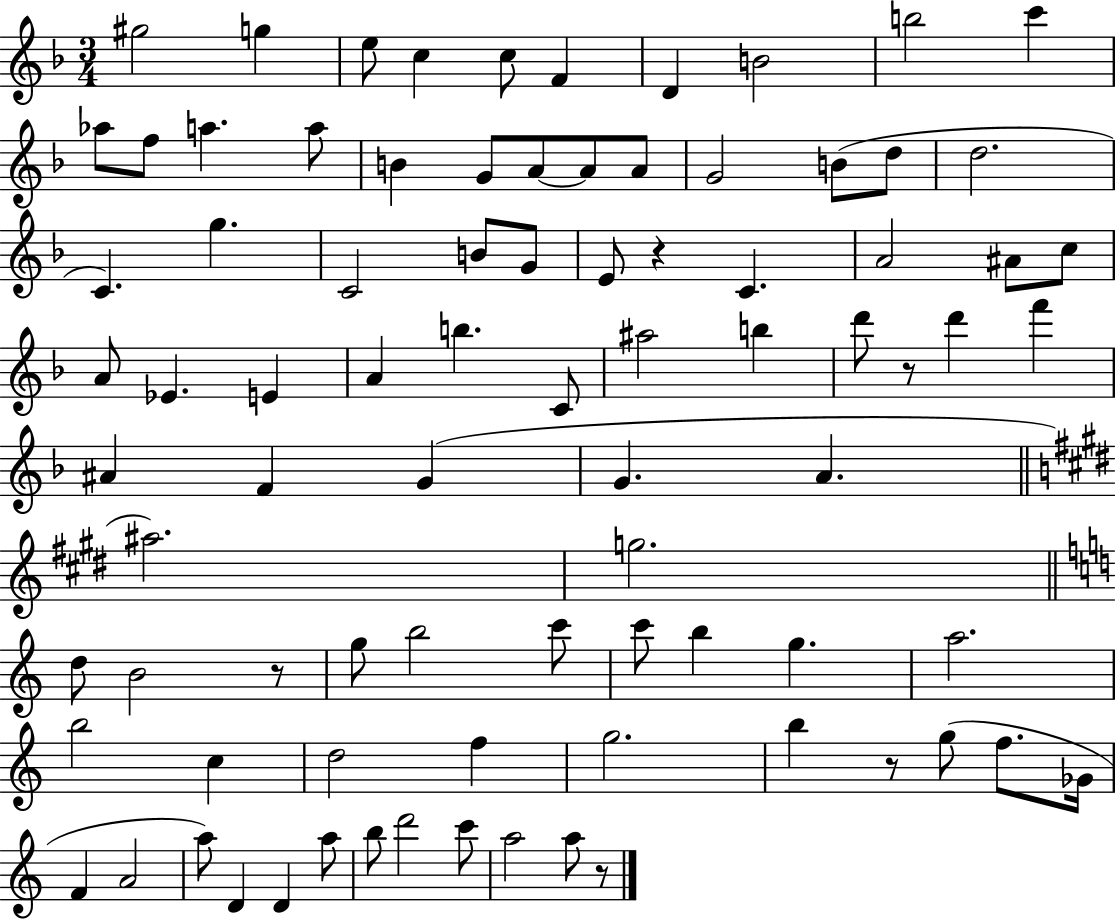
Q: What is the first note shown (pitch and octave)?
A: G#5